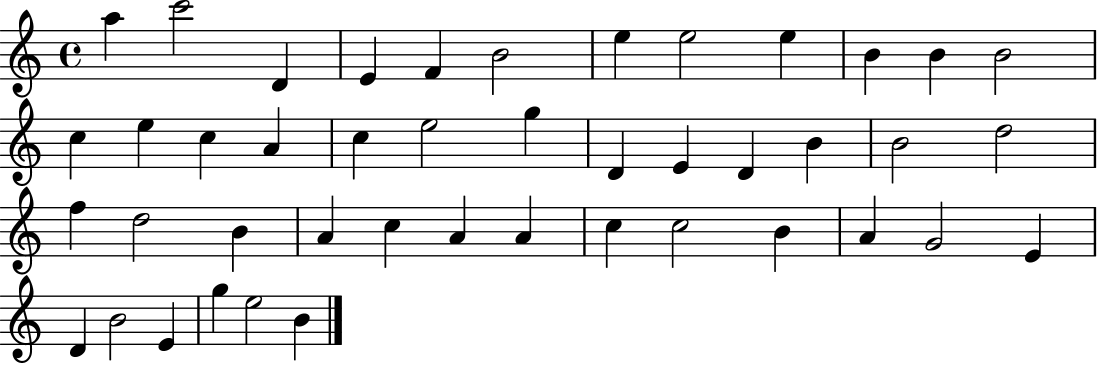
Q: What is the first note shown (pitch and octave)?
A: A5